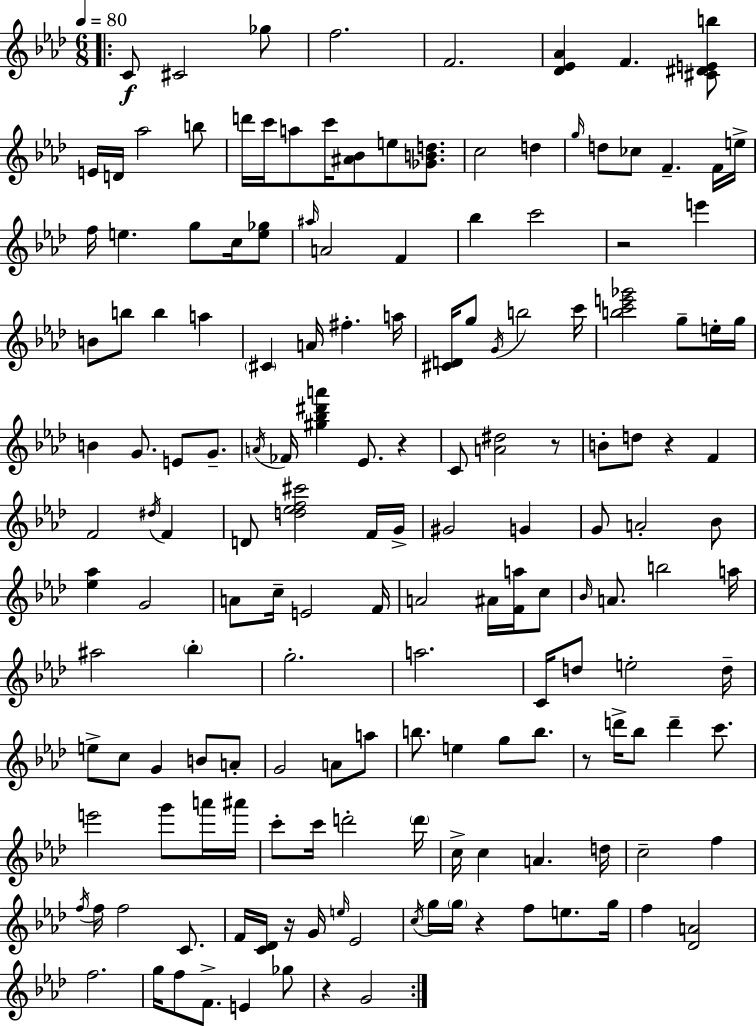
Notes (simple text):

C4/e C#4/h Gb5/e F5/h. F4/h. [Db4,Eb4,Ab4]/q F4/q. [C#4,D#4,E4,B5]/e E4/s D4/s Ab5/h B5/e D6/s C6/s A5/e C6/s [A#4,Bb4]/e E5/e [Gb4,B4,D5]/e. C5/h D5/q {G5/s} D5/e Cb5/e F4/q. F4/s E5/s F5/s E5/q. G5/e C5/s [E5,Gb5]/e {A#5/s} A4/h F4/q Bb5/q C6/h R/h E6/q B4/e B5/e B5/q A5/q C#4/q A4/s F#5/q. A5/s [C#4,D4]/s G5/e {G4/s} B5/h C6/s [B5,C6,E6,Gb6]/h G5/e E5/s G5/s B4/q G4/e. E4/e G4/e. {A4/s} Fb4/s [G#5,Bb5,D#6,A6]/q Eb4/e. R/q C4/e [A4,D#5]/h R/e B4/e D5/e R/q F4/q F4/h {D#5/s} F4/q D4/e [D5,Eb5,F5,C#6]/h F4/s G4/s G#4/h G4/q G4/e A4/h Bb4/e [Eb5,Ab5]/q G4/h A4/e C5/s E4/h F4/s A4/h A#4/s [F4,A5]/s C5/e {Bb4/s} A4/e. B5/h A5/s A#5/h Bb5/q G5/h. A5/h. C4/s D5/e E5/h D5/s E5/e C5/e G4/q B4/e A4/e G4/h A4/e A5/e B5/e. E5/q G5/e B5/e. R/e D6/s Bb5/e D6/q C6/e. E6/h G6/e A6/s A#6/s C6/e C6/s D6/h D6/s C5/s C5/q A4/q. D5/s C5/h F5/q {F5/s} F5/s F5/h C4/e. F4/s [C4,Db4]/s R/s G4/s {E5/s} Eb4/h {C5/s} G5/s G5/s R/q F5/e E5/e. G5/s F5/q [Db4,A4]/h F5/h. G5/s F5/e F4/e. E4/q Gb5/e R/q G4/h